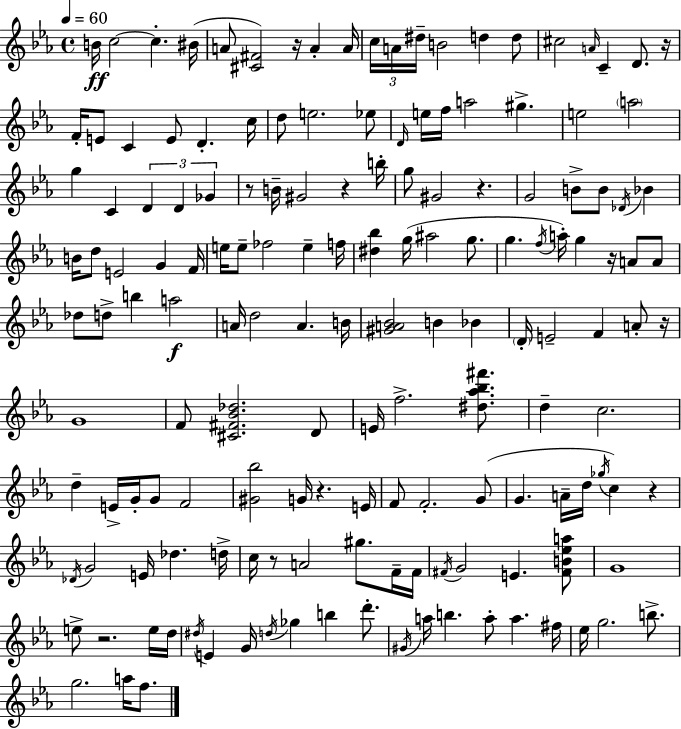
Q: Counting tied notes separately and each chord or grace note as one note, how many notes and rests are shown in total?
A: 157